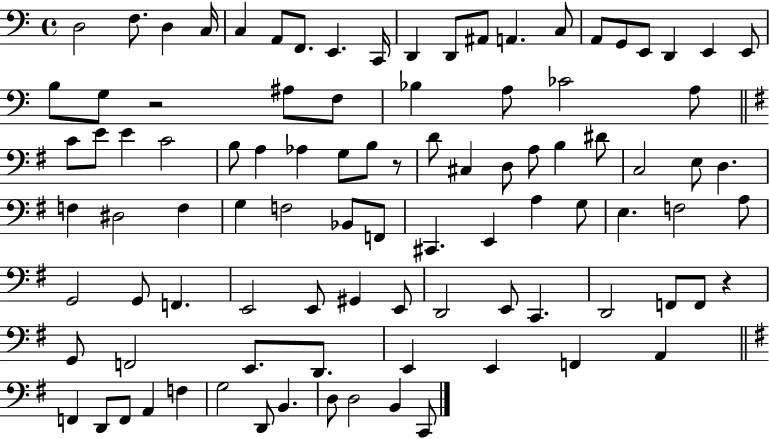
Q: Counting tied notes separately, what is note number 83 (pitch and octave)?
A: D2